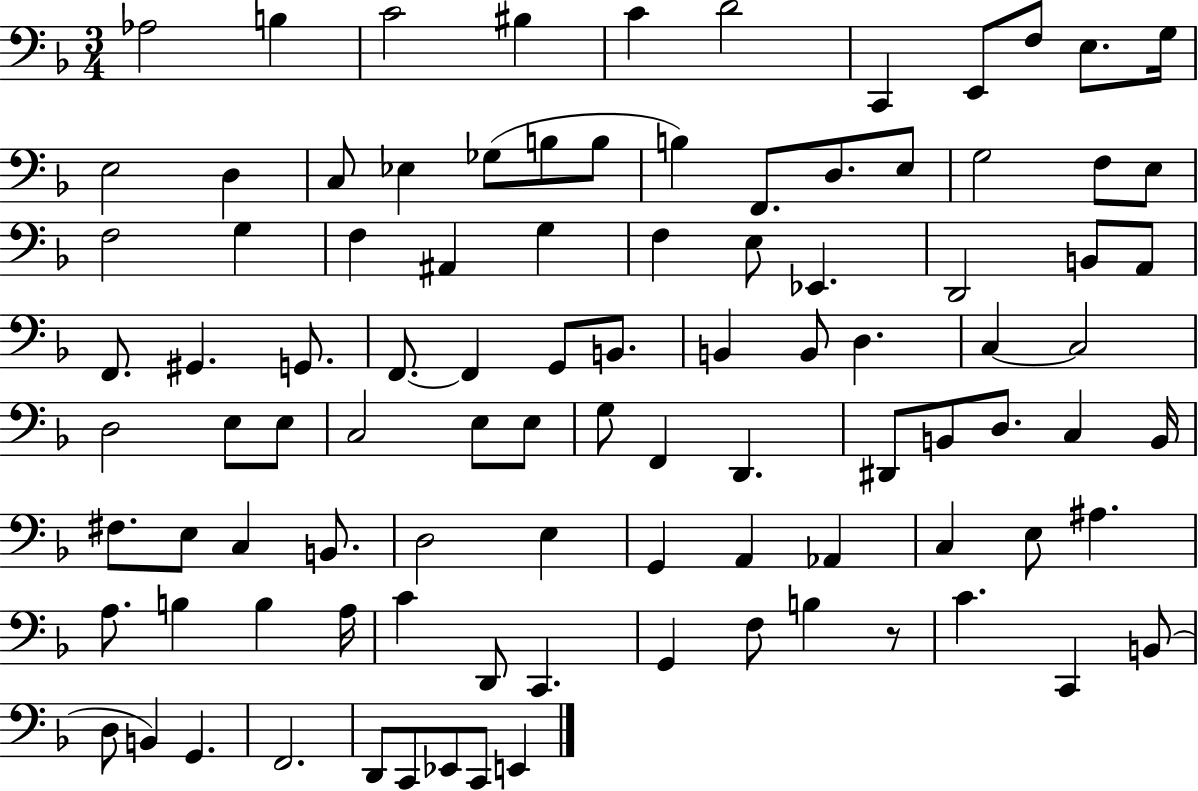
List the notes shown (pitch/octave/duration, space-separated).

Ab3/h B3/q C4/h B#3/q C4/q D4/h C2/q E2/e F3/e E3/e. G3/s E3/h D3/q C3/e Eb3/q Gb3/e B3/e B3/e B3/q F2/e. D3/e. E3/e G3/h F3/e E3/e F3/h G3/q F3/q A#2/q G3/q F3/q E3/e Eb2/q. D2/h B2/e A2/e F2/e. G#2/q. G2/e. F2/e. F2/q G2/e B2/e. B2/q B2/e D3/q. C3/q C3/h D3/h E3/e E3/e C3/h E3/e E3/e G3/e F2/q D2/q. D#2/e B2/e D3/e. C3/q B2/s F#3/e. E3/e C3/q B2/e. D3/h E3/q G2/q A2/q Ab2/q C3/q E3/e A#3/q. A3/e. B3/q B3/q A3/s C4/q D2/e C2/q. G2/q F3/e B3/q R/e C4/q. C2/q B2/e D3/e B2/q G2/q. F2/h. D2/e C2/e Eb2/e C2/e E2/q